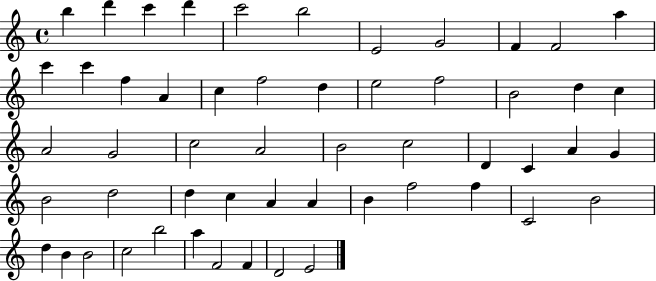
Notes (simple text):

B5/q D6/q C6/q D6/q C6/h B5/h E4/h G4/h F4/q F4/h A5/q C6/q C6/q F5/q A4/q C5/q F5/h D5/q E5/h F5/h B4/h D5/q C5/q A4/h G4/h C5/h A4/h B4/h C5/h D4/q C4/q A4/q G4/q B4/h D5/h D5/q C5/q A4/q A4/q B4/q F5/h F5/q C4/h B4/h D5/q B4/q B4/h C5/h B5/h A5/q F4/h F4/q D4/h E4/h